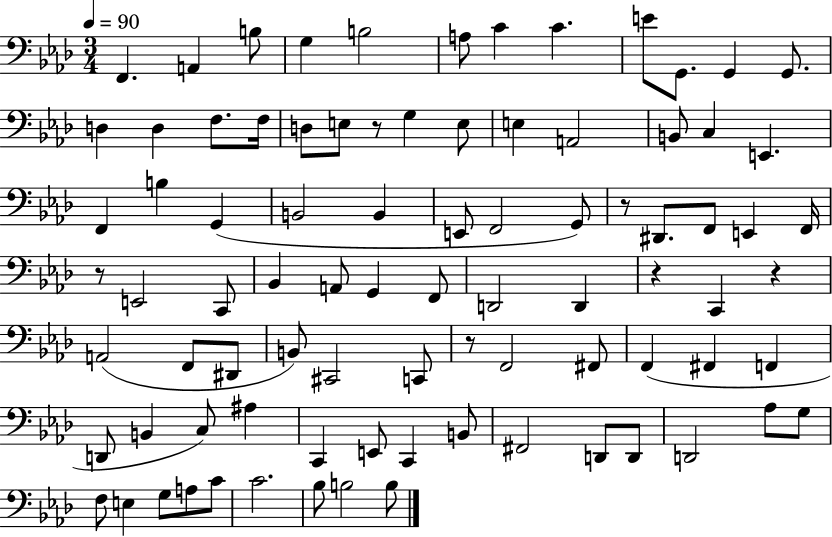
X:1
T:
M:3/4
L:1/8
Q:1/4=90
K:Ab clef=bass
F,,3 =A,,2 =B, | G,2 =B,4 | =A, C2 C3 | =E G,,3/2 G,,2 G,,3/2 |
=D,2 =D,2 F,3/2 F,/2 | =D, =E, z G,2 =E, | =E,2 =A,,4 | =B,, C,2 =E,,3 |
F,,2 =B,2 (G,,2 | =B,,4 =B,,2 | =E,, F,,4 G,,) | z ^D,,3/2 F,, =E,,2 F,,/2 |
z =E,,4 C,, | B,,2 =A,, G,,2 F,, | =D,,4 =D,,2 | z2 C,,2 z2 |
(=A,,4 F,, ^D,, | =B,,) ^C,,4 =C,, | z F,,4 ^F,, | (F,,2 ^F,,2 =F,,2 |
=D,, =B,,2 C,) ^A,2 | C,,2 =E,, C,,2 =B,, | ^F,,4 =D,, =D,, | =D,,4 A, G, |
F, =E,2 G, =A, C | C6 | B, =B,4 =B, |]